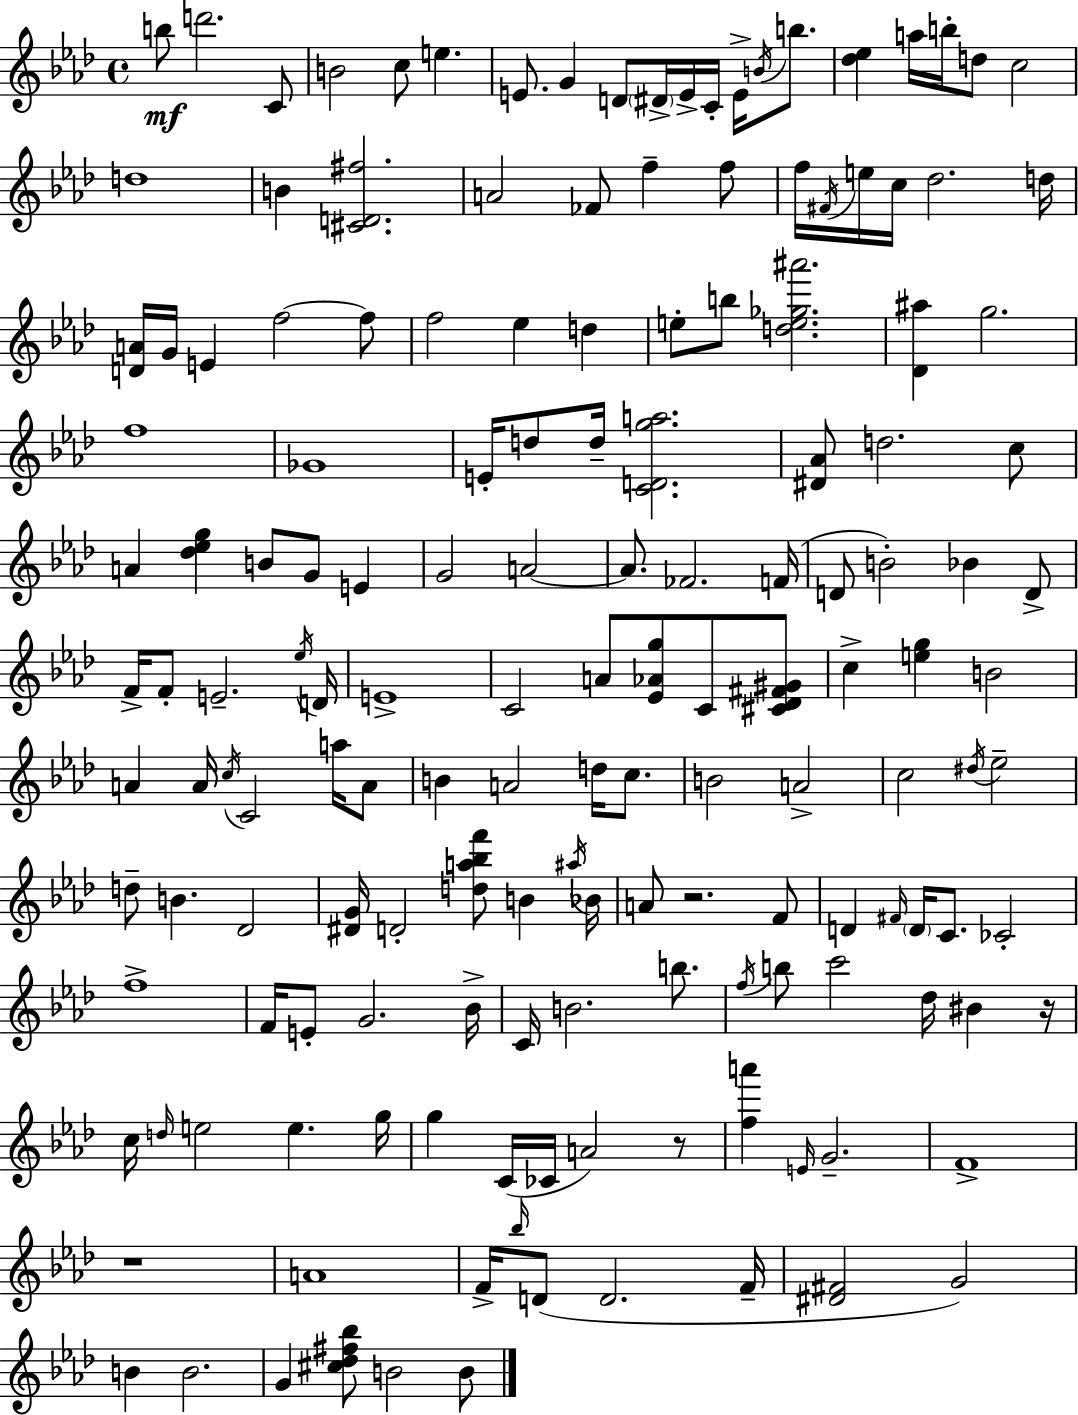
B5/e D6/h. C4/e B4/h C5/e E5/q. E4/e. G4/q D4/e D#4/s E4/s C4/s E4/s {B4/s} B5/e. [Db5,Eb5]/q A5/s B5/s D5/e C5/h D5/w B4/q [C#4,D4,F#5]/h. A4/h Fb4/e F5/q F5/e F5/s {F#4/s} E5/s C5/s Db5/h. D5/s [D4,A4]/s G4/s E4/q F5/h F5/e F5/h Eb5/q D5/q E5/e B5/e [D5,E5,Gb5,A#6]/h. [Db4,A#5]/q G5/h. F5/w Gb4/w E4/s D5/e D5/s [C4,D4,G5,A5]/h. [D#4,Ab4]/e D5/h. C5/e A4/q [Db5,Eb5,G5]/q B4/e G4/e E4/q G4/h A4/h A4/e. Fb4/h. F4/s D4/e B4/h Bb4/q D4/e F4/s F4/e E4/h. {Eb5/s} D4/s E4/w C4/h A4/e [Eb4,Ab4,G5]/e C4/e [C#4,Db4,F#4,G#4]/e C5/q [E5,G5]/q B4/h A4/q A4/s {C5/s} C4/h A5/s A4/e B4/q A4/h D5/s C5/e. B4/h A4/h C5/h {D#5/s} Eb5/h D5/e B4/q. Db4/h [D#4,G4]/s D4/h [D5,A5,Bb5,F6]/e B4/q {A#5/s} Bb4/s A4/e R/h. F4/e D4/q {F#4/s} D4/s C4/e. Cb4/h F5/w F4/s E4/e G4/h. Bb4/s C4/s B4/h. B5/e. {F5/s} B5/e C6/h Db5/s B#4/q R/s C5/s {D5/s} E5/h E5/q. G5/s G5/q C4/s Cb4/s A4/h R/e [F5,A6]/q {E4/s} G4/h. F4/w R/w A4/w F4/s {Bb5/s} D4/e D4/h. F4/s [D#4,F#4]/h G4/h B4/q B4/h. G4/q [C#5,Db5,F#5,Bb5]/e B4/h B4/e